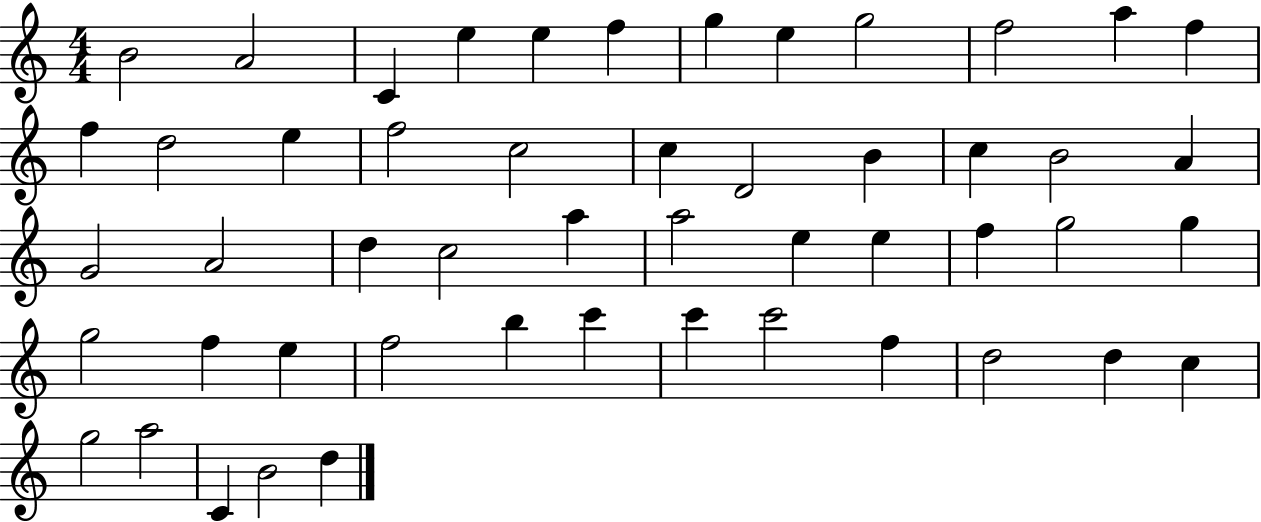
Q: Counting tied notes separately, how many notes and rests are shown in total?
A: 51